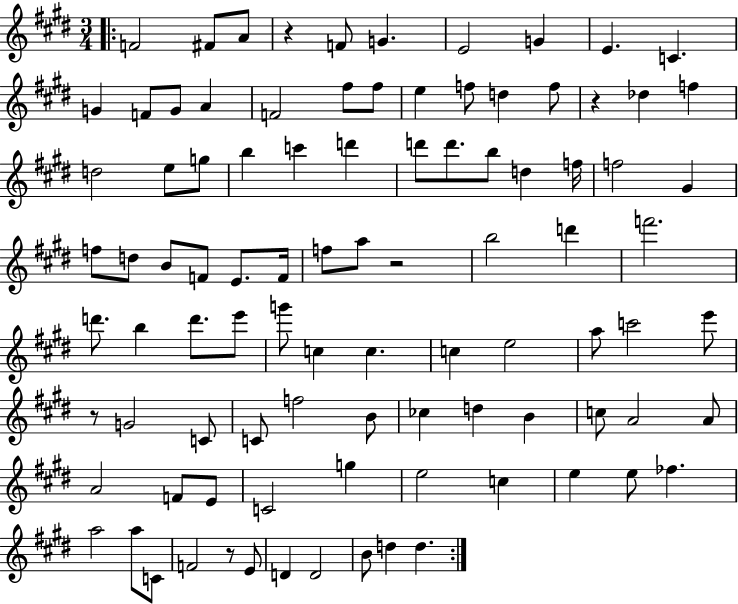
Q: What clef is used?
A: treble